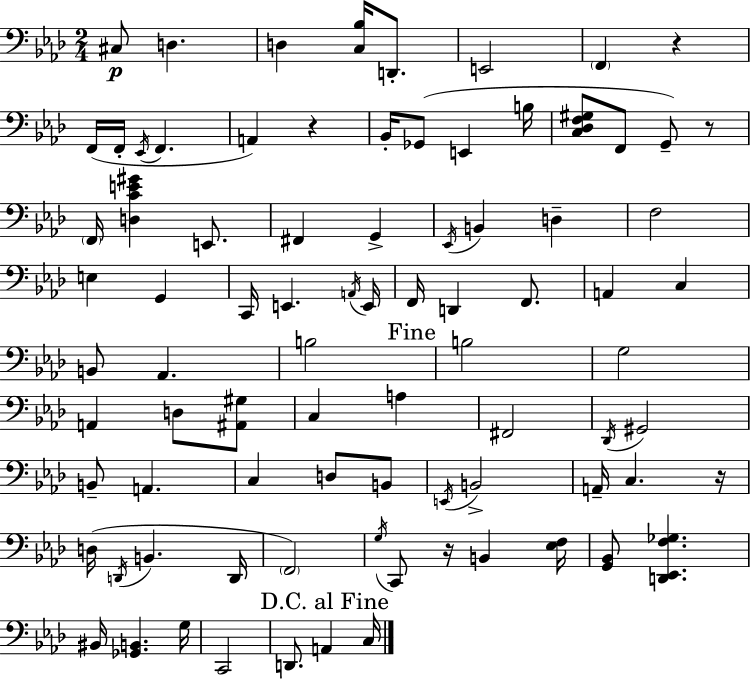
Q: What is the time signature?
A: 2/4